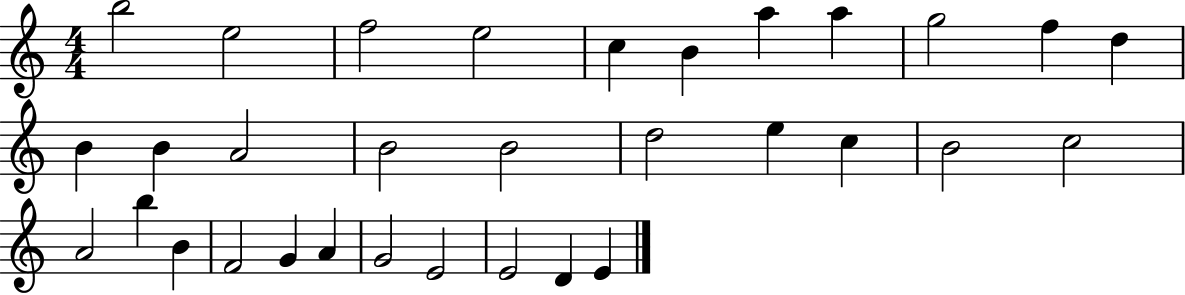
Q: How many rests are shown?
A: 0